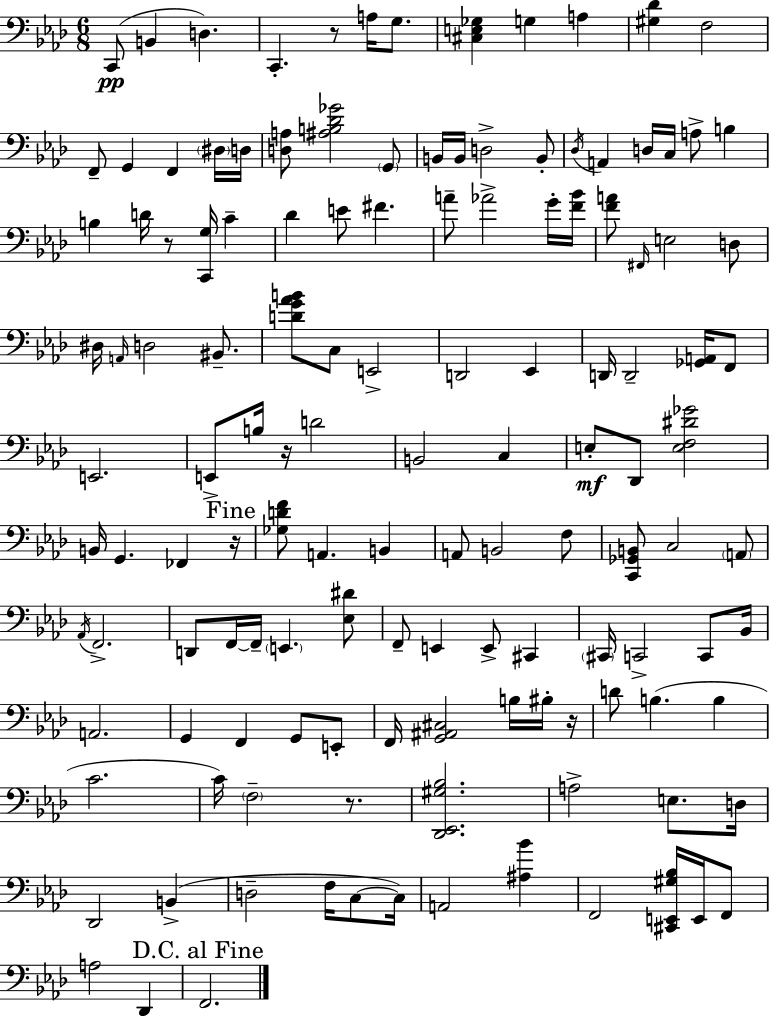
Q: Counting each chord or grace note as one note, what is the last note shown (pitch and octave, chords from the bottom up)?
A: F2